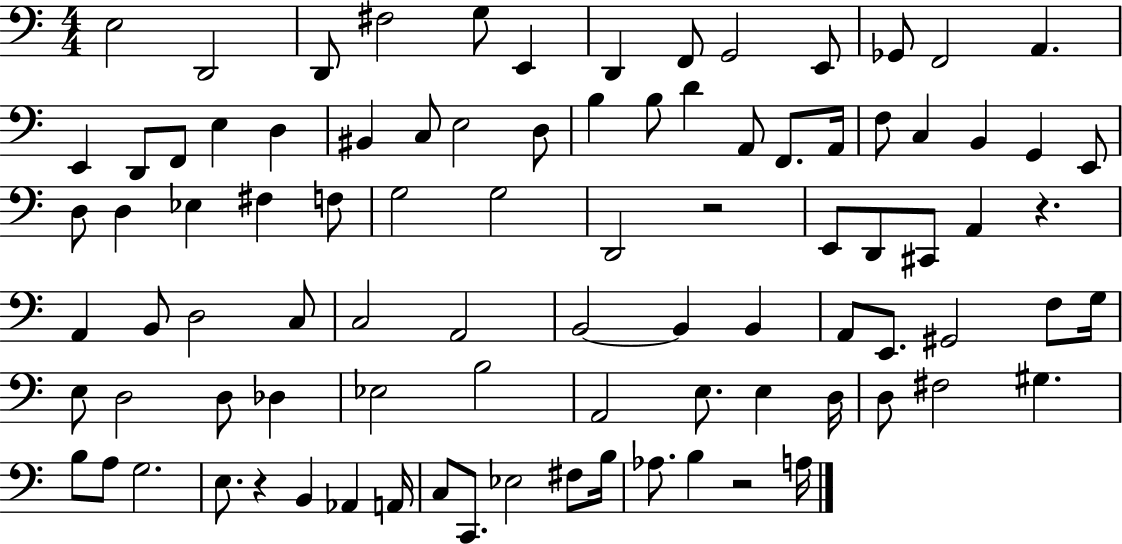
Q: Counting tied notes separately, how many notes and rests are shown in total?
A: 91